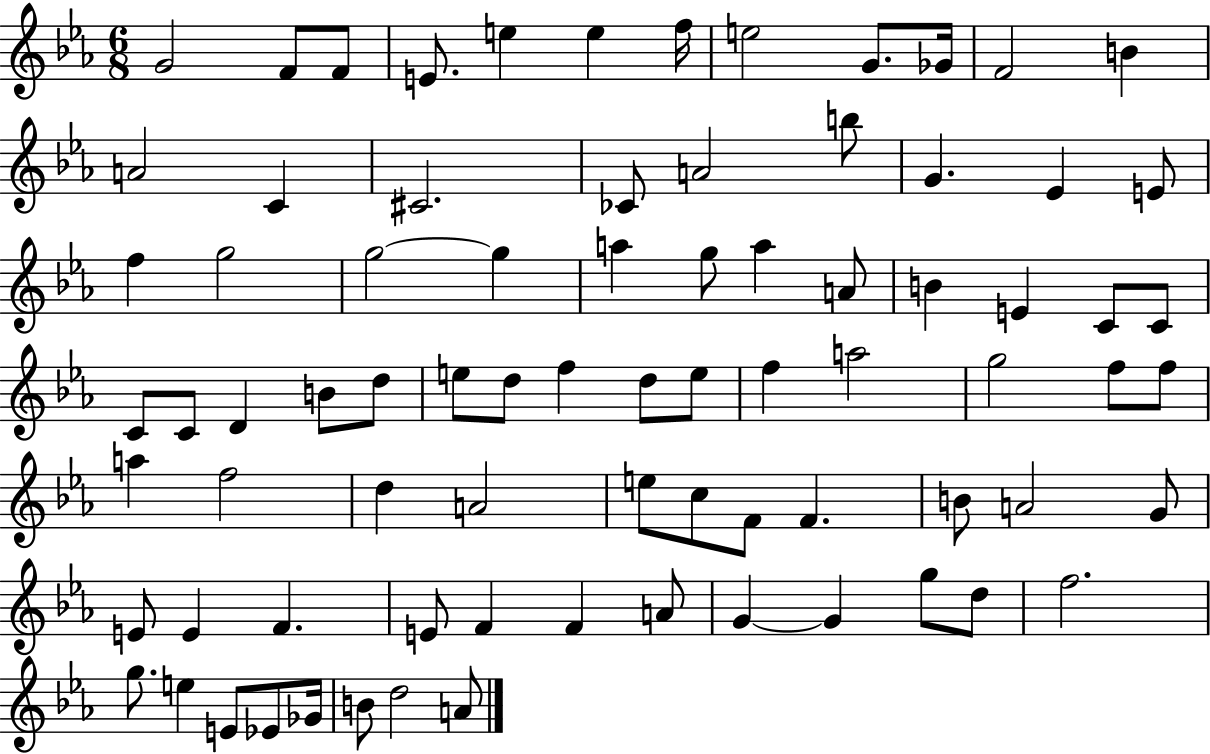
G4/h F4/e F4/e E4/e. E5/q E5/q F5/s E5/h G4/e. Gb4/s F4/h B4/q A4/h C4/q C#4/h. Cb4/e A4/h B5/e G4/q. Eb4/q E4/e F5/q G5/h G5/h G5/q A5/q G5/e A5/q A4/e B4/q E4/q C4/e C4/e C4/e C4/e D4/q B4/e D5/e E5/e D5/e F5/q D5/e E5/e F5/q A5/h G5/h F5/e F5/e A5/q F5/h D5/q A4/h E5/e C5/e F4/e F4/q. B4/e A4/h G4/e E4/e E4/q F4/q. E4/e F4/q F4/q A4/e G4/q G4/q G5/e D5/e F5/h. G5/e. E5/q E4/e Eb4/e Gb4/s B4/e D5/h A4/e